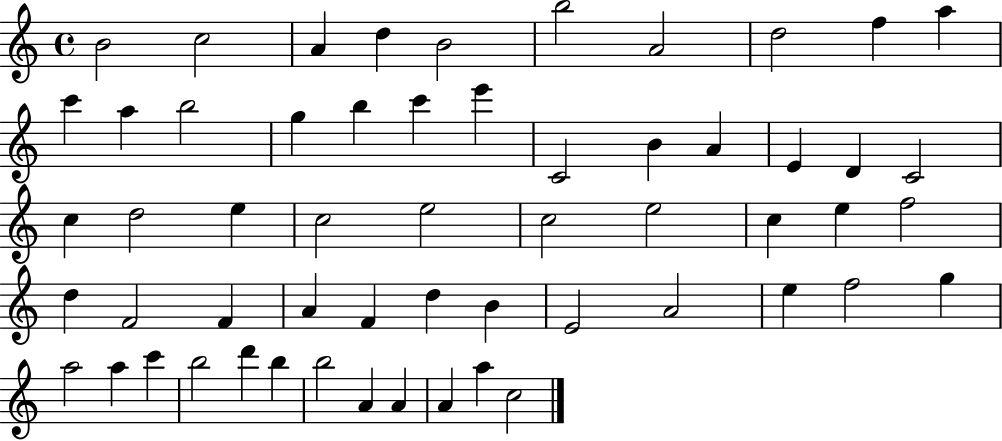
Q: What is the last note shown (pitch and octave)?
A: C5